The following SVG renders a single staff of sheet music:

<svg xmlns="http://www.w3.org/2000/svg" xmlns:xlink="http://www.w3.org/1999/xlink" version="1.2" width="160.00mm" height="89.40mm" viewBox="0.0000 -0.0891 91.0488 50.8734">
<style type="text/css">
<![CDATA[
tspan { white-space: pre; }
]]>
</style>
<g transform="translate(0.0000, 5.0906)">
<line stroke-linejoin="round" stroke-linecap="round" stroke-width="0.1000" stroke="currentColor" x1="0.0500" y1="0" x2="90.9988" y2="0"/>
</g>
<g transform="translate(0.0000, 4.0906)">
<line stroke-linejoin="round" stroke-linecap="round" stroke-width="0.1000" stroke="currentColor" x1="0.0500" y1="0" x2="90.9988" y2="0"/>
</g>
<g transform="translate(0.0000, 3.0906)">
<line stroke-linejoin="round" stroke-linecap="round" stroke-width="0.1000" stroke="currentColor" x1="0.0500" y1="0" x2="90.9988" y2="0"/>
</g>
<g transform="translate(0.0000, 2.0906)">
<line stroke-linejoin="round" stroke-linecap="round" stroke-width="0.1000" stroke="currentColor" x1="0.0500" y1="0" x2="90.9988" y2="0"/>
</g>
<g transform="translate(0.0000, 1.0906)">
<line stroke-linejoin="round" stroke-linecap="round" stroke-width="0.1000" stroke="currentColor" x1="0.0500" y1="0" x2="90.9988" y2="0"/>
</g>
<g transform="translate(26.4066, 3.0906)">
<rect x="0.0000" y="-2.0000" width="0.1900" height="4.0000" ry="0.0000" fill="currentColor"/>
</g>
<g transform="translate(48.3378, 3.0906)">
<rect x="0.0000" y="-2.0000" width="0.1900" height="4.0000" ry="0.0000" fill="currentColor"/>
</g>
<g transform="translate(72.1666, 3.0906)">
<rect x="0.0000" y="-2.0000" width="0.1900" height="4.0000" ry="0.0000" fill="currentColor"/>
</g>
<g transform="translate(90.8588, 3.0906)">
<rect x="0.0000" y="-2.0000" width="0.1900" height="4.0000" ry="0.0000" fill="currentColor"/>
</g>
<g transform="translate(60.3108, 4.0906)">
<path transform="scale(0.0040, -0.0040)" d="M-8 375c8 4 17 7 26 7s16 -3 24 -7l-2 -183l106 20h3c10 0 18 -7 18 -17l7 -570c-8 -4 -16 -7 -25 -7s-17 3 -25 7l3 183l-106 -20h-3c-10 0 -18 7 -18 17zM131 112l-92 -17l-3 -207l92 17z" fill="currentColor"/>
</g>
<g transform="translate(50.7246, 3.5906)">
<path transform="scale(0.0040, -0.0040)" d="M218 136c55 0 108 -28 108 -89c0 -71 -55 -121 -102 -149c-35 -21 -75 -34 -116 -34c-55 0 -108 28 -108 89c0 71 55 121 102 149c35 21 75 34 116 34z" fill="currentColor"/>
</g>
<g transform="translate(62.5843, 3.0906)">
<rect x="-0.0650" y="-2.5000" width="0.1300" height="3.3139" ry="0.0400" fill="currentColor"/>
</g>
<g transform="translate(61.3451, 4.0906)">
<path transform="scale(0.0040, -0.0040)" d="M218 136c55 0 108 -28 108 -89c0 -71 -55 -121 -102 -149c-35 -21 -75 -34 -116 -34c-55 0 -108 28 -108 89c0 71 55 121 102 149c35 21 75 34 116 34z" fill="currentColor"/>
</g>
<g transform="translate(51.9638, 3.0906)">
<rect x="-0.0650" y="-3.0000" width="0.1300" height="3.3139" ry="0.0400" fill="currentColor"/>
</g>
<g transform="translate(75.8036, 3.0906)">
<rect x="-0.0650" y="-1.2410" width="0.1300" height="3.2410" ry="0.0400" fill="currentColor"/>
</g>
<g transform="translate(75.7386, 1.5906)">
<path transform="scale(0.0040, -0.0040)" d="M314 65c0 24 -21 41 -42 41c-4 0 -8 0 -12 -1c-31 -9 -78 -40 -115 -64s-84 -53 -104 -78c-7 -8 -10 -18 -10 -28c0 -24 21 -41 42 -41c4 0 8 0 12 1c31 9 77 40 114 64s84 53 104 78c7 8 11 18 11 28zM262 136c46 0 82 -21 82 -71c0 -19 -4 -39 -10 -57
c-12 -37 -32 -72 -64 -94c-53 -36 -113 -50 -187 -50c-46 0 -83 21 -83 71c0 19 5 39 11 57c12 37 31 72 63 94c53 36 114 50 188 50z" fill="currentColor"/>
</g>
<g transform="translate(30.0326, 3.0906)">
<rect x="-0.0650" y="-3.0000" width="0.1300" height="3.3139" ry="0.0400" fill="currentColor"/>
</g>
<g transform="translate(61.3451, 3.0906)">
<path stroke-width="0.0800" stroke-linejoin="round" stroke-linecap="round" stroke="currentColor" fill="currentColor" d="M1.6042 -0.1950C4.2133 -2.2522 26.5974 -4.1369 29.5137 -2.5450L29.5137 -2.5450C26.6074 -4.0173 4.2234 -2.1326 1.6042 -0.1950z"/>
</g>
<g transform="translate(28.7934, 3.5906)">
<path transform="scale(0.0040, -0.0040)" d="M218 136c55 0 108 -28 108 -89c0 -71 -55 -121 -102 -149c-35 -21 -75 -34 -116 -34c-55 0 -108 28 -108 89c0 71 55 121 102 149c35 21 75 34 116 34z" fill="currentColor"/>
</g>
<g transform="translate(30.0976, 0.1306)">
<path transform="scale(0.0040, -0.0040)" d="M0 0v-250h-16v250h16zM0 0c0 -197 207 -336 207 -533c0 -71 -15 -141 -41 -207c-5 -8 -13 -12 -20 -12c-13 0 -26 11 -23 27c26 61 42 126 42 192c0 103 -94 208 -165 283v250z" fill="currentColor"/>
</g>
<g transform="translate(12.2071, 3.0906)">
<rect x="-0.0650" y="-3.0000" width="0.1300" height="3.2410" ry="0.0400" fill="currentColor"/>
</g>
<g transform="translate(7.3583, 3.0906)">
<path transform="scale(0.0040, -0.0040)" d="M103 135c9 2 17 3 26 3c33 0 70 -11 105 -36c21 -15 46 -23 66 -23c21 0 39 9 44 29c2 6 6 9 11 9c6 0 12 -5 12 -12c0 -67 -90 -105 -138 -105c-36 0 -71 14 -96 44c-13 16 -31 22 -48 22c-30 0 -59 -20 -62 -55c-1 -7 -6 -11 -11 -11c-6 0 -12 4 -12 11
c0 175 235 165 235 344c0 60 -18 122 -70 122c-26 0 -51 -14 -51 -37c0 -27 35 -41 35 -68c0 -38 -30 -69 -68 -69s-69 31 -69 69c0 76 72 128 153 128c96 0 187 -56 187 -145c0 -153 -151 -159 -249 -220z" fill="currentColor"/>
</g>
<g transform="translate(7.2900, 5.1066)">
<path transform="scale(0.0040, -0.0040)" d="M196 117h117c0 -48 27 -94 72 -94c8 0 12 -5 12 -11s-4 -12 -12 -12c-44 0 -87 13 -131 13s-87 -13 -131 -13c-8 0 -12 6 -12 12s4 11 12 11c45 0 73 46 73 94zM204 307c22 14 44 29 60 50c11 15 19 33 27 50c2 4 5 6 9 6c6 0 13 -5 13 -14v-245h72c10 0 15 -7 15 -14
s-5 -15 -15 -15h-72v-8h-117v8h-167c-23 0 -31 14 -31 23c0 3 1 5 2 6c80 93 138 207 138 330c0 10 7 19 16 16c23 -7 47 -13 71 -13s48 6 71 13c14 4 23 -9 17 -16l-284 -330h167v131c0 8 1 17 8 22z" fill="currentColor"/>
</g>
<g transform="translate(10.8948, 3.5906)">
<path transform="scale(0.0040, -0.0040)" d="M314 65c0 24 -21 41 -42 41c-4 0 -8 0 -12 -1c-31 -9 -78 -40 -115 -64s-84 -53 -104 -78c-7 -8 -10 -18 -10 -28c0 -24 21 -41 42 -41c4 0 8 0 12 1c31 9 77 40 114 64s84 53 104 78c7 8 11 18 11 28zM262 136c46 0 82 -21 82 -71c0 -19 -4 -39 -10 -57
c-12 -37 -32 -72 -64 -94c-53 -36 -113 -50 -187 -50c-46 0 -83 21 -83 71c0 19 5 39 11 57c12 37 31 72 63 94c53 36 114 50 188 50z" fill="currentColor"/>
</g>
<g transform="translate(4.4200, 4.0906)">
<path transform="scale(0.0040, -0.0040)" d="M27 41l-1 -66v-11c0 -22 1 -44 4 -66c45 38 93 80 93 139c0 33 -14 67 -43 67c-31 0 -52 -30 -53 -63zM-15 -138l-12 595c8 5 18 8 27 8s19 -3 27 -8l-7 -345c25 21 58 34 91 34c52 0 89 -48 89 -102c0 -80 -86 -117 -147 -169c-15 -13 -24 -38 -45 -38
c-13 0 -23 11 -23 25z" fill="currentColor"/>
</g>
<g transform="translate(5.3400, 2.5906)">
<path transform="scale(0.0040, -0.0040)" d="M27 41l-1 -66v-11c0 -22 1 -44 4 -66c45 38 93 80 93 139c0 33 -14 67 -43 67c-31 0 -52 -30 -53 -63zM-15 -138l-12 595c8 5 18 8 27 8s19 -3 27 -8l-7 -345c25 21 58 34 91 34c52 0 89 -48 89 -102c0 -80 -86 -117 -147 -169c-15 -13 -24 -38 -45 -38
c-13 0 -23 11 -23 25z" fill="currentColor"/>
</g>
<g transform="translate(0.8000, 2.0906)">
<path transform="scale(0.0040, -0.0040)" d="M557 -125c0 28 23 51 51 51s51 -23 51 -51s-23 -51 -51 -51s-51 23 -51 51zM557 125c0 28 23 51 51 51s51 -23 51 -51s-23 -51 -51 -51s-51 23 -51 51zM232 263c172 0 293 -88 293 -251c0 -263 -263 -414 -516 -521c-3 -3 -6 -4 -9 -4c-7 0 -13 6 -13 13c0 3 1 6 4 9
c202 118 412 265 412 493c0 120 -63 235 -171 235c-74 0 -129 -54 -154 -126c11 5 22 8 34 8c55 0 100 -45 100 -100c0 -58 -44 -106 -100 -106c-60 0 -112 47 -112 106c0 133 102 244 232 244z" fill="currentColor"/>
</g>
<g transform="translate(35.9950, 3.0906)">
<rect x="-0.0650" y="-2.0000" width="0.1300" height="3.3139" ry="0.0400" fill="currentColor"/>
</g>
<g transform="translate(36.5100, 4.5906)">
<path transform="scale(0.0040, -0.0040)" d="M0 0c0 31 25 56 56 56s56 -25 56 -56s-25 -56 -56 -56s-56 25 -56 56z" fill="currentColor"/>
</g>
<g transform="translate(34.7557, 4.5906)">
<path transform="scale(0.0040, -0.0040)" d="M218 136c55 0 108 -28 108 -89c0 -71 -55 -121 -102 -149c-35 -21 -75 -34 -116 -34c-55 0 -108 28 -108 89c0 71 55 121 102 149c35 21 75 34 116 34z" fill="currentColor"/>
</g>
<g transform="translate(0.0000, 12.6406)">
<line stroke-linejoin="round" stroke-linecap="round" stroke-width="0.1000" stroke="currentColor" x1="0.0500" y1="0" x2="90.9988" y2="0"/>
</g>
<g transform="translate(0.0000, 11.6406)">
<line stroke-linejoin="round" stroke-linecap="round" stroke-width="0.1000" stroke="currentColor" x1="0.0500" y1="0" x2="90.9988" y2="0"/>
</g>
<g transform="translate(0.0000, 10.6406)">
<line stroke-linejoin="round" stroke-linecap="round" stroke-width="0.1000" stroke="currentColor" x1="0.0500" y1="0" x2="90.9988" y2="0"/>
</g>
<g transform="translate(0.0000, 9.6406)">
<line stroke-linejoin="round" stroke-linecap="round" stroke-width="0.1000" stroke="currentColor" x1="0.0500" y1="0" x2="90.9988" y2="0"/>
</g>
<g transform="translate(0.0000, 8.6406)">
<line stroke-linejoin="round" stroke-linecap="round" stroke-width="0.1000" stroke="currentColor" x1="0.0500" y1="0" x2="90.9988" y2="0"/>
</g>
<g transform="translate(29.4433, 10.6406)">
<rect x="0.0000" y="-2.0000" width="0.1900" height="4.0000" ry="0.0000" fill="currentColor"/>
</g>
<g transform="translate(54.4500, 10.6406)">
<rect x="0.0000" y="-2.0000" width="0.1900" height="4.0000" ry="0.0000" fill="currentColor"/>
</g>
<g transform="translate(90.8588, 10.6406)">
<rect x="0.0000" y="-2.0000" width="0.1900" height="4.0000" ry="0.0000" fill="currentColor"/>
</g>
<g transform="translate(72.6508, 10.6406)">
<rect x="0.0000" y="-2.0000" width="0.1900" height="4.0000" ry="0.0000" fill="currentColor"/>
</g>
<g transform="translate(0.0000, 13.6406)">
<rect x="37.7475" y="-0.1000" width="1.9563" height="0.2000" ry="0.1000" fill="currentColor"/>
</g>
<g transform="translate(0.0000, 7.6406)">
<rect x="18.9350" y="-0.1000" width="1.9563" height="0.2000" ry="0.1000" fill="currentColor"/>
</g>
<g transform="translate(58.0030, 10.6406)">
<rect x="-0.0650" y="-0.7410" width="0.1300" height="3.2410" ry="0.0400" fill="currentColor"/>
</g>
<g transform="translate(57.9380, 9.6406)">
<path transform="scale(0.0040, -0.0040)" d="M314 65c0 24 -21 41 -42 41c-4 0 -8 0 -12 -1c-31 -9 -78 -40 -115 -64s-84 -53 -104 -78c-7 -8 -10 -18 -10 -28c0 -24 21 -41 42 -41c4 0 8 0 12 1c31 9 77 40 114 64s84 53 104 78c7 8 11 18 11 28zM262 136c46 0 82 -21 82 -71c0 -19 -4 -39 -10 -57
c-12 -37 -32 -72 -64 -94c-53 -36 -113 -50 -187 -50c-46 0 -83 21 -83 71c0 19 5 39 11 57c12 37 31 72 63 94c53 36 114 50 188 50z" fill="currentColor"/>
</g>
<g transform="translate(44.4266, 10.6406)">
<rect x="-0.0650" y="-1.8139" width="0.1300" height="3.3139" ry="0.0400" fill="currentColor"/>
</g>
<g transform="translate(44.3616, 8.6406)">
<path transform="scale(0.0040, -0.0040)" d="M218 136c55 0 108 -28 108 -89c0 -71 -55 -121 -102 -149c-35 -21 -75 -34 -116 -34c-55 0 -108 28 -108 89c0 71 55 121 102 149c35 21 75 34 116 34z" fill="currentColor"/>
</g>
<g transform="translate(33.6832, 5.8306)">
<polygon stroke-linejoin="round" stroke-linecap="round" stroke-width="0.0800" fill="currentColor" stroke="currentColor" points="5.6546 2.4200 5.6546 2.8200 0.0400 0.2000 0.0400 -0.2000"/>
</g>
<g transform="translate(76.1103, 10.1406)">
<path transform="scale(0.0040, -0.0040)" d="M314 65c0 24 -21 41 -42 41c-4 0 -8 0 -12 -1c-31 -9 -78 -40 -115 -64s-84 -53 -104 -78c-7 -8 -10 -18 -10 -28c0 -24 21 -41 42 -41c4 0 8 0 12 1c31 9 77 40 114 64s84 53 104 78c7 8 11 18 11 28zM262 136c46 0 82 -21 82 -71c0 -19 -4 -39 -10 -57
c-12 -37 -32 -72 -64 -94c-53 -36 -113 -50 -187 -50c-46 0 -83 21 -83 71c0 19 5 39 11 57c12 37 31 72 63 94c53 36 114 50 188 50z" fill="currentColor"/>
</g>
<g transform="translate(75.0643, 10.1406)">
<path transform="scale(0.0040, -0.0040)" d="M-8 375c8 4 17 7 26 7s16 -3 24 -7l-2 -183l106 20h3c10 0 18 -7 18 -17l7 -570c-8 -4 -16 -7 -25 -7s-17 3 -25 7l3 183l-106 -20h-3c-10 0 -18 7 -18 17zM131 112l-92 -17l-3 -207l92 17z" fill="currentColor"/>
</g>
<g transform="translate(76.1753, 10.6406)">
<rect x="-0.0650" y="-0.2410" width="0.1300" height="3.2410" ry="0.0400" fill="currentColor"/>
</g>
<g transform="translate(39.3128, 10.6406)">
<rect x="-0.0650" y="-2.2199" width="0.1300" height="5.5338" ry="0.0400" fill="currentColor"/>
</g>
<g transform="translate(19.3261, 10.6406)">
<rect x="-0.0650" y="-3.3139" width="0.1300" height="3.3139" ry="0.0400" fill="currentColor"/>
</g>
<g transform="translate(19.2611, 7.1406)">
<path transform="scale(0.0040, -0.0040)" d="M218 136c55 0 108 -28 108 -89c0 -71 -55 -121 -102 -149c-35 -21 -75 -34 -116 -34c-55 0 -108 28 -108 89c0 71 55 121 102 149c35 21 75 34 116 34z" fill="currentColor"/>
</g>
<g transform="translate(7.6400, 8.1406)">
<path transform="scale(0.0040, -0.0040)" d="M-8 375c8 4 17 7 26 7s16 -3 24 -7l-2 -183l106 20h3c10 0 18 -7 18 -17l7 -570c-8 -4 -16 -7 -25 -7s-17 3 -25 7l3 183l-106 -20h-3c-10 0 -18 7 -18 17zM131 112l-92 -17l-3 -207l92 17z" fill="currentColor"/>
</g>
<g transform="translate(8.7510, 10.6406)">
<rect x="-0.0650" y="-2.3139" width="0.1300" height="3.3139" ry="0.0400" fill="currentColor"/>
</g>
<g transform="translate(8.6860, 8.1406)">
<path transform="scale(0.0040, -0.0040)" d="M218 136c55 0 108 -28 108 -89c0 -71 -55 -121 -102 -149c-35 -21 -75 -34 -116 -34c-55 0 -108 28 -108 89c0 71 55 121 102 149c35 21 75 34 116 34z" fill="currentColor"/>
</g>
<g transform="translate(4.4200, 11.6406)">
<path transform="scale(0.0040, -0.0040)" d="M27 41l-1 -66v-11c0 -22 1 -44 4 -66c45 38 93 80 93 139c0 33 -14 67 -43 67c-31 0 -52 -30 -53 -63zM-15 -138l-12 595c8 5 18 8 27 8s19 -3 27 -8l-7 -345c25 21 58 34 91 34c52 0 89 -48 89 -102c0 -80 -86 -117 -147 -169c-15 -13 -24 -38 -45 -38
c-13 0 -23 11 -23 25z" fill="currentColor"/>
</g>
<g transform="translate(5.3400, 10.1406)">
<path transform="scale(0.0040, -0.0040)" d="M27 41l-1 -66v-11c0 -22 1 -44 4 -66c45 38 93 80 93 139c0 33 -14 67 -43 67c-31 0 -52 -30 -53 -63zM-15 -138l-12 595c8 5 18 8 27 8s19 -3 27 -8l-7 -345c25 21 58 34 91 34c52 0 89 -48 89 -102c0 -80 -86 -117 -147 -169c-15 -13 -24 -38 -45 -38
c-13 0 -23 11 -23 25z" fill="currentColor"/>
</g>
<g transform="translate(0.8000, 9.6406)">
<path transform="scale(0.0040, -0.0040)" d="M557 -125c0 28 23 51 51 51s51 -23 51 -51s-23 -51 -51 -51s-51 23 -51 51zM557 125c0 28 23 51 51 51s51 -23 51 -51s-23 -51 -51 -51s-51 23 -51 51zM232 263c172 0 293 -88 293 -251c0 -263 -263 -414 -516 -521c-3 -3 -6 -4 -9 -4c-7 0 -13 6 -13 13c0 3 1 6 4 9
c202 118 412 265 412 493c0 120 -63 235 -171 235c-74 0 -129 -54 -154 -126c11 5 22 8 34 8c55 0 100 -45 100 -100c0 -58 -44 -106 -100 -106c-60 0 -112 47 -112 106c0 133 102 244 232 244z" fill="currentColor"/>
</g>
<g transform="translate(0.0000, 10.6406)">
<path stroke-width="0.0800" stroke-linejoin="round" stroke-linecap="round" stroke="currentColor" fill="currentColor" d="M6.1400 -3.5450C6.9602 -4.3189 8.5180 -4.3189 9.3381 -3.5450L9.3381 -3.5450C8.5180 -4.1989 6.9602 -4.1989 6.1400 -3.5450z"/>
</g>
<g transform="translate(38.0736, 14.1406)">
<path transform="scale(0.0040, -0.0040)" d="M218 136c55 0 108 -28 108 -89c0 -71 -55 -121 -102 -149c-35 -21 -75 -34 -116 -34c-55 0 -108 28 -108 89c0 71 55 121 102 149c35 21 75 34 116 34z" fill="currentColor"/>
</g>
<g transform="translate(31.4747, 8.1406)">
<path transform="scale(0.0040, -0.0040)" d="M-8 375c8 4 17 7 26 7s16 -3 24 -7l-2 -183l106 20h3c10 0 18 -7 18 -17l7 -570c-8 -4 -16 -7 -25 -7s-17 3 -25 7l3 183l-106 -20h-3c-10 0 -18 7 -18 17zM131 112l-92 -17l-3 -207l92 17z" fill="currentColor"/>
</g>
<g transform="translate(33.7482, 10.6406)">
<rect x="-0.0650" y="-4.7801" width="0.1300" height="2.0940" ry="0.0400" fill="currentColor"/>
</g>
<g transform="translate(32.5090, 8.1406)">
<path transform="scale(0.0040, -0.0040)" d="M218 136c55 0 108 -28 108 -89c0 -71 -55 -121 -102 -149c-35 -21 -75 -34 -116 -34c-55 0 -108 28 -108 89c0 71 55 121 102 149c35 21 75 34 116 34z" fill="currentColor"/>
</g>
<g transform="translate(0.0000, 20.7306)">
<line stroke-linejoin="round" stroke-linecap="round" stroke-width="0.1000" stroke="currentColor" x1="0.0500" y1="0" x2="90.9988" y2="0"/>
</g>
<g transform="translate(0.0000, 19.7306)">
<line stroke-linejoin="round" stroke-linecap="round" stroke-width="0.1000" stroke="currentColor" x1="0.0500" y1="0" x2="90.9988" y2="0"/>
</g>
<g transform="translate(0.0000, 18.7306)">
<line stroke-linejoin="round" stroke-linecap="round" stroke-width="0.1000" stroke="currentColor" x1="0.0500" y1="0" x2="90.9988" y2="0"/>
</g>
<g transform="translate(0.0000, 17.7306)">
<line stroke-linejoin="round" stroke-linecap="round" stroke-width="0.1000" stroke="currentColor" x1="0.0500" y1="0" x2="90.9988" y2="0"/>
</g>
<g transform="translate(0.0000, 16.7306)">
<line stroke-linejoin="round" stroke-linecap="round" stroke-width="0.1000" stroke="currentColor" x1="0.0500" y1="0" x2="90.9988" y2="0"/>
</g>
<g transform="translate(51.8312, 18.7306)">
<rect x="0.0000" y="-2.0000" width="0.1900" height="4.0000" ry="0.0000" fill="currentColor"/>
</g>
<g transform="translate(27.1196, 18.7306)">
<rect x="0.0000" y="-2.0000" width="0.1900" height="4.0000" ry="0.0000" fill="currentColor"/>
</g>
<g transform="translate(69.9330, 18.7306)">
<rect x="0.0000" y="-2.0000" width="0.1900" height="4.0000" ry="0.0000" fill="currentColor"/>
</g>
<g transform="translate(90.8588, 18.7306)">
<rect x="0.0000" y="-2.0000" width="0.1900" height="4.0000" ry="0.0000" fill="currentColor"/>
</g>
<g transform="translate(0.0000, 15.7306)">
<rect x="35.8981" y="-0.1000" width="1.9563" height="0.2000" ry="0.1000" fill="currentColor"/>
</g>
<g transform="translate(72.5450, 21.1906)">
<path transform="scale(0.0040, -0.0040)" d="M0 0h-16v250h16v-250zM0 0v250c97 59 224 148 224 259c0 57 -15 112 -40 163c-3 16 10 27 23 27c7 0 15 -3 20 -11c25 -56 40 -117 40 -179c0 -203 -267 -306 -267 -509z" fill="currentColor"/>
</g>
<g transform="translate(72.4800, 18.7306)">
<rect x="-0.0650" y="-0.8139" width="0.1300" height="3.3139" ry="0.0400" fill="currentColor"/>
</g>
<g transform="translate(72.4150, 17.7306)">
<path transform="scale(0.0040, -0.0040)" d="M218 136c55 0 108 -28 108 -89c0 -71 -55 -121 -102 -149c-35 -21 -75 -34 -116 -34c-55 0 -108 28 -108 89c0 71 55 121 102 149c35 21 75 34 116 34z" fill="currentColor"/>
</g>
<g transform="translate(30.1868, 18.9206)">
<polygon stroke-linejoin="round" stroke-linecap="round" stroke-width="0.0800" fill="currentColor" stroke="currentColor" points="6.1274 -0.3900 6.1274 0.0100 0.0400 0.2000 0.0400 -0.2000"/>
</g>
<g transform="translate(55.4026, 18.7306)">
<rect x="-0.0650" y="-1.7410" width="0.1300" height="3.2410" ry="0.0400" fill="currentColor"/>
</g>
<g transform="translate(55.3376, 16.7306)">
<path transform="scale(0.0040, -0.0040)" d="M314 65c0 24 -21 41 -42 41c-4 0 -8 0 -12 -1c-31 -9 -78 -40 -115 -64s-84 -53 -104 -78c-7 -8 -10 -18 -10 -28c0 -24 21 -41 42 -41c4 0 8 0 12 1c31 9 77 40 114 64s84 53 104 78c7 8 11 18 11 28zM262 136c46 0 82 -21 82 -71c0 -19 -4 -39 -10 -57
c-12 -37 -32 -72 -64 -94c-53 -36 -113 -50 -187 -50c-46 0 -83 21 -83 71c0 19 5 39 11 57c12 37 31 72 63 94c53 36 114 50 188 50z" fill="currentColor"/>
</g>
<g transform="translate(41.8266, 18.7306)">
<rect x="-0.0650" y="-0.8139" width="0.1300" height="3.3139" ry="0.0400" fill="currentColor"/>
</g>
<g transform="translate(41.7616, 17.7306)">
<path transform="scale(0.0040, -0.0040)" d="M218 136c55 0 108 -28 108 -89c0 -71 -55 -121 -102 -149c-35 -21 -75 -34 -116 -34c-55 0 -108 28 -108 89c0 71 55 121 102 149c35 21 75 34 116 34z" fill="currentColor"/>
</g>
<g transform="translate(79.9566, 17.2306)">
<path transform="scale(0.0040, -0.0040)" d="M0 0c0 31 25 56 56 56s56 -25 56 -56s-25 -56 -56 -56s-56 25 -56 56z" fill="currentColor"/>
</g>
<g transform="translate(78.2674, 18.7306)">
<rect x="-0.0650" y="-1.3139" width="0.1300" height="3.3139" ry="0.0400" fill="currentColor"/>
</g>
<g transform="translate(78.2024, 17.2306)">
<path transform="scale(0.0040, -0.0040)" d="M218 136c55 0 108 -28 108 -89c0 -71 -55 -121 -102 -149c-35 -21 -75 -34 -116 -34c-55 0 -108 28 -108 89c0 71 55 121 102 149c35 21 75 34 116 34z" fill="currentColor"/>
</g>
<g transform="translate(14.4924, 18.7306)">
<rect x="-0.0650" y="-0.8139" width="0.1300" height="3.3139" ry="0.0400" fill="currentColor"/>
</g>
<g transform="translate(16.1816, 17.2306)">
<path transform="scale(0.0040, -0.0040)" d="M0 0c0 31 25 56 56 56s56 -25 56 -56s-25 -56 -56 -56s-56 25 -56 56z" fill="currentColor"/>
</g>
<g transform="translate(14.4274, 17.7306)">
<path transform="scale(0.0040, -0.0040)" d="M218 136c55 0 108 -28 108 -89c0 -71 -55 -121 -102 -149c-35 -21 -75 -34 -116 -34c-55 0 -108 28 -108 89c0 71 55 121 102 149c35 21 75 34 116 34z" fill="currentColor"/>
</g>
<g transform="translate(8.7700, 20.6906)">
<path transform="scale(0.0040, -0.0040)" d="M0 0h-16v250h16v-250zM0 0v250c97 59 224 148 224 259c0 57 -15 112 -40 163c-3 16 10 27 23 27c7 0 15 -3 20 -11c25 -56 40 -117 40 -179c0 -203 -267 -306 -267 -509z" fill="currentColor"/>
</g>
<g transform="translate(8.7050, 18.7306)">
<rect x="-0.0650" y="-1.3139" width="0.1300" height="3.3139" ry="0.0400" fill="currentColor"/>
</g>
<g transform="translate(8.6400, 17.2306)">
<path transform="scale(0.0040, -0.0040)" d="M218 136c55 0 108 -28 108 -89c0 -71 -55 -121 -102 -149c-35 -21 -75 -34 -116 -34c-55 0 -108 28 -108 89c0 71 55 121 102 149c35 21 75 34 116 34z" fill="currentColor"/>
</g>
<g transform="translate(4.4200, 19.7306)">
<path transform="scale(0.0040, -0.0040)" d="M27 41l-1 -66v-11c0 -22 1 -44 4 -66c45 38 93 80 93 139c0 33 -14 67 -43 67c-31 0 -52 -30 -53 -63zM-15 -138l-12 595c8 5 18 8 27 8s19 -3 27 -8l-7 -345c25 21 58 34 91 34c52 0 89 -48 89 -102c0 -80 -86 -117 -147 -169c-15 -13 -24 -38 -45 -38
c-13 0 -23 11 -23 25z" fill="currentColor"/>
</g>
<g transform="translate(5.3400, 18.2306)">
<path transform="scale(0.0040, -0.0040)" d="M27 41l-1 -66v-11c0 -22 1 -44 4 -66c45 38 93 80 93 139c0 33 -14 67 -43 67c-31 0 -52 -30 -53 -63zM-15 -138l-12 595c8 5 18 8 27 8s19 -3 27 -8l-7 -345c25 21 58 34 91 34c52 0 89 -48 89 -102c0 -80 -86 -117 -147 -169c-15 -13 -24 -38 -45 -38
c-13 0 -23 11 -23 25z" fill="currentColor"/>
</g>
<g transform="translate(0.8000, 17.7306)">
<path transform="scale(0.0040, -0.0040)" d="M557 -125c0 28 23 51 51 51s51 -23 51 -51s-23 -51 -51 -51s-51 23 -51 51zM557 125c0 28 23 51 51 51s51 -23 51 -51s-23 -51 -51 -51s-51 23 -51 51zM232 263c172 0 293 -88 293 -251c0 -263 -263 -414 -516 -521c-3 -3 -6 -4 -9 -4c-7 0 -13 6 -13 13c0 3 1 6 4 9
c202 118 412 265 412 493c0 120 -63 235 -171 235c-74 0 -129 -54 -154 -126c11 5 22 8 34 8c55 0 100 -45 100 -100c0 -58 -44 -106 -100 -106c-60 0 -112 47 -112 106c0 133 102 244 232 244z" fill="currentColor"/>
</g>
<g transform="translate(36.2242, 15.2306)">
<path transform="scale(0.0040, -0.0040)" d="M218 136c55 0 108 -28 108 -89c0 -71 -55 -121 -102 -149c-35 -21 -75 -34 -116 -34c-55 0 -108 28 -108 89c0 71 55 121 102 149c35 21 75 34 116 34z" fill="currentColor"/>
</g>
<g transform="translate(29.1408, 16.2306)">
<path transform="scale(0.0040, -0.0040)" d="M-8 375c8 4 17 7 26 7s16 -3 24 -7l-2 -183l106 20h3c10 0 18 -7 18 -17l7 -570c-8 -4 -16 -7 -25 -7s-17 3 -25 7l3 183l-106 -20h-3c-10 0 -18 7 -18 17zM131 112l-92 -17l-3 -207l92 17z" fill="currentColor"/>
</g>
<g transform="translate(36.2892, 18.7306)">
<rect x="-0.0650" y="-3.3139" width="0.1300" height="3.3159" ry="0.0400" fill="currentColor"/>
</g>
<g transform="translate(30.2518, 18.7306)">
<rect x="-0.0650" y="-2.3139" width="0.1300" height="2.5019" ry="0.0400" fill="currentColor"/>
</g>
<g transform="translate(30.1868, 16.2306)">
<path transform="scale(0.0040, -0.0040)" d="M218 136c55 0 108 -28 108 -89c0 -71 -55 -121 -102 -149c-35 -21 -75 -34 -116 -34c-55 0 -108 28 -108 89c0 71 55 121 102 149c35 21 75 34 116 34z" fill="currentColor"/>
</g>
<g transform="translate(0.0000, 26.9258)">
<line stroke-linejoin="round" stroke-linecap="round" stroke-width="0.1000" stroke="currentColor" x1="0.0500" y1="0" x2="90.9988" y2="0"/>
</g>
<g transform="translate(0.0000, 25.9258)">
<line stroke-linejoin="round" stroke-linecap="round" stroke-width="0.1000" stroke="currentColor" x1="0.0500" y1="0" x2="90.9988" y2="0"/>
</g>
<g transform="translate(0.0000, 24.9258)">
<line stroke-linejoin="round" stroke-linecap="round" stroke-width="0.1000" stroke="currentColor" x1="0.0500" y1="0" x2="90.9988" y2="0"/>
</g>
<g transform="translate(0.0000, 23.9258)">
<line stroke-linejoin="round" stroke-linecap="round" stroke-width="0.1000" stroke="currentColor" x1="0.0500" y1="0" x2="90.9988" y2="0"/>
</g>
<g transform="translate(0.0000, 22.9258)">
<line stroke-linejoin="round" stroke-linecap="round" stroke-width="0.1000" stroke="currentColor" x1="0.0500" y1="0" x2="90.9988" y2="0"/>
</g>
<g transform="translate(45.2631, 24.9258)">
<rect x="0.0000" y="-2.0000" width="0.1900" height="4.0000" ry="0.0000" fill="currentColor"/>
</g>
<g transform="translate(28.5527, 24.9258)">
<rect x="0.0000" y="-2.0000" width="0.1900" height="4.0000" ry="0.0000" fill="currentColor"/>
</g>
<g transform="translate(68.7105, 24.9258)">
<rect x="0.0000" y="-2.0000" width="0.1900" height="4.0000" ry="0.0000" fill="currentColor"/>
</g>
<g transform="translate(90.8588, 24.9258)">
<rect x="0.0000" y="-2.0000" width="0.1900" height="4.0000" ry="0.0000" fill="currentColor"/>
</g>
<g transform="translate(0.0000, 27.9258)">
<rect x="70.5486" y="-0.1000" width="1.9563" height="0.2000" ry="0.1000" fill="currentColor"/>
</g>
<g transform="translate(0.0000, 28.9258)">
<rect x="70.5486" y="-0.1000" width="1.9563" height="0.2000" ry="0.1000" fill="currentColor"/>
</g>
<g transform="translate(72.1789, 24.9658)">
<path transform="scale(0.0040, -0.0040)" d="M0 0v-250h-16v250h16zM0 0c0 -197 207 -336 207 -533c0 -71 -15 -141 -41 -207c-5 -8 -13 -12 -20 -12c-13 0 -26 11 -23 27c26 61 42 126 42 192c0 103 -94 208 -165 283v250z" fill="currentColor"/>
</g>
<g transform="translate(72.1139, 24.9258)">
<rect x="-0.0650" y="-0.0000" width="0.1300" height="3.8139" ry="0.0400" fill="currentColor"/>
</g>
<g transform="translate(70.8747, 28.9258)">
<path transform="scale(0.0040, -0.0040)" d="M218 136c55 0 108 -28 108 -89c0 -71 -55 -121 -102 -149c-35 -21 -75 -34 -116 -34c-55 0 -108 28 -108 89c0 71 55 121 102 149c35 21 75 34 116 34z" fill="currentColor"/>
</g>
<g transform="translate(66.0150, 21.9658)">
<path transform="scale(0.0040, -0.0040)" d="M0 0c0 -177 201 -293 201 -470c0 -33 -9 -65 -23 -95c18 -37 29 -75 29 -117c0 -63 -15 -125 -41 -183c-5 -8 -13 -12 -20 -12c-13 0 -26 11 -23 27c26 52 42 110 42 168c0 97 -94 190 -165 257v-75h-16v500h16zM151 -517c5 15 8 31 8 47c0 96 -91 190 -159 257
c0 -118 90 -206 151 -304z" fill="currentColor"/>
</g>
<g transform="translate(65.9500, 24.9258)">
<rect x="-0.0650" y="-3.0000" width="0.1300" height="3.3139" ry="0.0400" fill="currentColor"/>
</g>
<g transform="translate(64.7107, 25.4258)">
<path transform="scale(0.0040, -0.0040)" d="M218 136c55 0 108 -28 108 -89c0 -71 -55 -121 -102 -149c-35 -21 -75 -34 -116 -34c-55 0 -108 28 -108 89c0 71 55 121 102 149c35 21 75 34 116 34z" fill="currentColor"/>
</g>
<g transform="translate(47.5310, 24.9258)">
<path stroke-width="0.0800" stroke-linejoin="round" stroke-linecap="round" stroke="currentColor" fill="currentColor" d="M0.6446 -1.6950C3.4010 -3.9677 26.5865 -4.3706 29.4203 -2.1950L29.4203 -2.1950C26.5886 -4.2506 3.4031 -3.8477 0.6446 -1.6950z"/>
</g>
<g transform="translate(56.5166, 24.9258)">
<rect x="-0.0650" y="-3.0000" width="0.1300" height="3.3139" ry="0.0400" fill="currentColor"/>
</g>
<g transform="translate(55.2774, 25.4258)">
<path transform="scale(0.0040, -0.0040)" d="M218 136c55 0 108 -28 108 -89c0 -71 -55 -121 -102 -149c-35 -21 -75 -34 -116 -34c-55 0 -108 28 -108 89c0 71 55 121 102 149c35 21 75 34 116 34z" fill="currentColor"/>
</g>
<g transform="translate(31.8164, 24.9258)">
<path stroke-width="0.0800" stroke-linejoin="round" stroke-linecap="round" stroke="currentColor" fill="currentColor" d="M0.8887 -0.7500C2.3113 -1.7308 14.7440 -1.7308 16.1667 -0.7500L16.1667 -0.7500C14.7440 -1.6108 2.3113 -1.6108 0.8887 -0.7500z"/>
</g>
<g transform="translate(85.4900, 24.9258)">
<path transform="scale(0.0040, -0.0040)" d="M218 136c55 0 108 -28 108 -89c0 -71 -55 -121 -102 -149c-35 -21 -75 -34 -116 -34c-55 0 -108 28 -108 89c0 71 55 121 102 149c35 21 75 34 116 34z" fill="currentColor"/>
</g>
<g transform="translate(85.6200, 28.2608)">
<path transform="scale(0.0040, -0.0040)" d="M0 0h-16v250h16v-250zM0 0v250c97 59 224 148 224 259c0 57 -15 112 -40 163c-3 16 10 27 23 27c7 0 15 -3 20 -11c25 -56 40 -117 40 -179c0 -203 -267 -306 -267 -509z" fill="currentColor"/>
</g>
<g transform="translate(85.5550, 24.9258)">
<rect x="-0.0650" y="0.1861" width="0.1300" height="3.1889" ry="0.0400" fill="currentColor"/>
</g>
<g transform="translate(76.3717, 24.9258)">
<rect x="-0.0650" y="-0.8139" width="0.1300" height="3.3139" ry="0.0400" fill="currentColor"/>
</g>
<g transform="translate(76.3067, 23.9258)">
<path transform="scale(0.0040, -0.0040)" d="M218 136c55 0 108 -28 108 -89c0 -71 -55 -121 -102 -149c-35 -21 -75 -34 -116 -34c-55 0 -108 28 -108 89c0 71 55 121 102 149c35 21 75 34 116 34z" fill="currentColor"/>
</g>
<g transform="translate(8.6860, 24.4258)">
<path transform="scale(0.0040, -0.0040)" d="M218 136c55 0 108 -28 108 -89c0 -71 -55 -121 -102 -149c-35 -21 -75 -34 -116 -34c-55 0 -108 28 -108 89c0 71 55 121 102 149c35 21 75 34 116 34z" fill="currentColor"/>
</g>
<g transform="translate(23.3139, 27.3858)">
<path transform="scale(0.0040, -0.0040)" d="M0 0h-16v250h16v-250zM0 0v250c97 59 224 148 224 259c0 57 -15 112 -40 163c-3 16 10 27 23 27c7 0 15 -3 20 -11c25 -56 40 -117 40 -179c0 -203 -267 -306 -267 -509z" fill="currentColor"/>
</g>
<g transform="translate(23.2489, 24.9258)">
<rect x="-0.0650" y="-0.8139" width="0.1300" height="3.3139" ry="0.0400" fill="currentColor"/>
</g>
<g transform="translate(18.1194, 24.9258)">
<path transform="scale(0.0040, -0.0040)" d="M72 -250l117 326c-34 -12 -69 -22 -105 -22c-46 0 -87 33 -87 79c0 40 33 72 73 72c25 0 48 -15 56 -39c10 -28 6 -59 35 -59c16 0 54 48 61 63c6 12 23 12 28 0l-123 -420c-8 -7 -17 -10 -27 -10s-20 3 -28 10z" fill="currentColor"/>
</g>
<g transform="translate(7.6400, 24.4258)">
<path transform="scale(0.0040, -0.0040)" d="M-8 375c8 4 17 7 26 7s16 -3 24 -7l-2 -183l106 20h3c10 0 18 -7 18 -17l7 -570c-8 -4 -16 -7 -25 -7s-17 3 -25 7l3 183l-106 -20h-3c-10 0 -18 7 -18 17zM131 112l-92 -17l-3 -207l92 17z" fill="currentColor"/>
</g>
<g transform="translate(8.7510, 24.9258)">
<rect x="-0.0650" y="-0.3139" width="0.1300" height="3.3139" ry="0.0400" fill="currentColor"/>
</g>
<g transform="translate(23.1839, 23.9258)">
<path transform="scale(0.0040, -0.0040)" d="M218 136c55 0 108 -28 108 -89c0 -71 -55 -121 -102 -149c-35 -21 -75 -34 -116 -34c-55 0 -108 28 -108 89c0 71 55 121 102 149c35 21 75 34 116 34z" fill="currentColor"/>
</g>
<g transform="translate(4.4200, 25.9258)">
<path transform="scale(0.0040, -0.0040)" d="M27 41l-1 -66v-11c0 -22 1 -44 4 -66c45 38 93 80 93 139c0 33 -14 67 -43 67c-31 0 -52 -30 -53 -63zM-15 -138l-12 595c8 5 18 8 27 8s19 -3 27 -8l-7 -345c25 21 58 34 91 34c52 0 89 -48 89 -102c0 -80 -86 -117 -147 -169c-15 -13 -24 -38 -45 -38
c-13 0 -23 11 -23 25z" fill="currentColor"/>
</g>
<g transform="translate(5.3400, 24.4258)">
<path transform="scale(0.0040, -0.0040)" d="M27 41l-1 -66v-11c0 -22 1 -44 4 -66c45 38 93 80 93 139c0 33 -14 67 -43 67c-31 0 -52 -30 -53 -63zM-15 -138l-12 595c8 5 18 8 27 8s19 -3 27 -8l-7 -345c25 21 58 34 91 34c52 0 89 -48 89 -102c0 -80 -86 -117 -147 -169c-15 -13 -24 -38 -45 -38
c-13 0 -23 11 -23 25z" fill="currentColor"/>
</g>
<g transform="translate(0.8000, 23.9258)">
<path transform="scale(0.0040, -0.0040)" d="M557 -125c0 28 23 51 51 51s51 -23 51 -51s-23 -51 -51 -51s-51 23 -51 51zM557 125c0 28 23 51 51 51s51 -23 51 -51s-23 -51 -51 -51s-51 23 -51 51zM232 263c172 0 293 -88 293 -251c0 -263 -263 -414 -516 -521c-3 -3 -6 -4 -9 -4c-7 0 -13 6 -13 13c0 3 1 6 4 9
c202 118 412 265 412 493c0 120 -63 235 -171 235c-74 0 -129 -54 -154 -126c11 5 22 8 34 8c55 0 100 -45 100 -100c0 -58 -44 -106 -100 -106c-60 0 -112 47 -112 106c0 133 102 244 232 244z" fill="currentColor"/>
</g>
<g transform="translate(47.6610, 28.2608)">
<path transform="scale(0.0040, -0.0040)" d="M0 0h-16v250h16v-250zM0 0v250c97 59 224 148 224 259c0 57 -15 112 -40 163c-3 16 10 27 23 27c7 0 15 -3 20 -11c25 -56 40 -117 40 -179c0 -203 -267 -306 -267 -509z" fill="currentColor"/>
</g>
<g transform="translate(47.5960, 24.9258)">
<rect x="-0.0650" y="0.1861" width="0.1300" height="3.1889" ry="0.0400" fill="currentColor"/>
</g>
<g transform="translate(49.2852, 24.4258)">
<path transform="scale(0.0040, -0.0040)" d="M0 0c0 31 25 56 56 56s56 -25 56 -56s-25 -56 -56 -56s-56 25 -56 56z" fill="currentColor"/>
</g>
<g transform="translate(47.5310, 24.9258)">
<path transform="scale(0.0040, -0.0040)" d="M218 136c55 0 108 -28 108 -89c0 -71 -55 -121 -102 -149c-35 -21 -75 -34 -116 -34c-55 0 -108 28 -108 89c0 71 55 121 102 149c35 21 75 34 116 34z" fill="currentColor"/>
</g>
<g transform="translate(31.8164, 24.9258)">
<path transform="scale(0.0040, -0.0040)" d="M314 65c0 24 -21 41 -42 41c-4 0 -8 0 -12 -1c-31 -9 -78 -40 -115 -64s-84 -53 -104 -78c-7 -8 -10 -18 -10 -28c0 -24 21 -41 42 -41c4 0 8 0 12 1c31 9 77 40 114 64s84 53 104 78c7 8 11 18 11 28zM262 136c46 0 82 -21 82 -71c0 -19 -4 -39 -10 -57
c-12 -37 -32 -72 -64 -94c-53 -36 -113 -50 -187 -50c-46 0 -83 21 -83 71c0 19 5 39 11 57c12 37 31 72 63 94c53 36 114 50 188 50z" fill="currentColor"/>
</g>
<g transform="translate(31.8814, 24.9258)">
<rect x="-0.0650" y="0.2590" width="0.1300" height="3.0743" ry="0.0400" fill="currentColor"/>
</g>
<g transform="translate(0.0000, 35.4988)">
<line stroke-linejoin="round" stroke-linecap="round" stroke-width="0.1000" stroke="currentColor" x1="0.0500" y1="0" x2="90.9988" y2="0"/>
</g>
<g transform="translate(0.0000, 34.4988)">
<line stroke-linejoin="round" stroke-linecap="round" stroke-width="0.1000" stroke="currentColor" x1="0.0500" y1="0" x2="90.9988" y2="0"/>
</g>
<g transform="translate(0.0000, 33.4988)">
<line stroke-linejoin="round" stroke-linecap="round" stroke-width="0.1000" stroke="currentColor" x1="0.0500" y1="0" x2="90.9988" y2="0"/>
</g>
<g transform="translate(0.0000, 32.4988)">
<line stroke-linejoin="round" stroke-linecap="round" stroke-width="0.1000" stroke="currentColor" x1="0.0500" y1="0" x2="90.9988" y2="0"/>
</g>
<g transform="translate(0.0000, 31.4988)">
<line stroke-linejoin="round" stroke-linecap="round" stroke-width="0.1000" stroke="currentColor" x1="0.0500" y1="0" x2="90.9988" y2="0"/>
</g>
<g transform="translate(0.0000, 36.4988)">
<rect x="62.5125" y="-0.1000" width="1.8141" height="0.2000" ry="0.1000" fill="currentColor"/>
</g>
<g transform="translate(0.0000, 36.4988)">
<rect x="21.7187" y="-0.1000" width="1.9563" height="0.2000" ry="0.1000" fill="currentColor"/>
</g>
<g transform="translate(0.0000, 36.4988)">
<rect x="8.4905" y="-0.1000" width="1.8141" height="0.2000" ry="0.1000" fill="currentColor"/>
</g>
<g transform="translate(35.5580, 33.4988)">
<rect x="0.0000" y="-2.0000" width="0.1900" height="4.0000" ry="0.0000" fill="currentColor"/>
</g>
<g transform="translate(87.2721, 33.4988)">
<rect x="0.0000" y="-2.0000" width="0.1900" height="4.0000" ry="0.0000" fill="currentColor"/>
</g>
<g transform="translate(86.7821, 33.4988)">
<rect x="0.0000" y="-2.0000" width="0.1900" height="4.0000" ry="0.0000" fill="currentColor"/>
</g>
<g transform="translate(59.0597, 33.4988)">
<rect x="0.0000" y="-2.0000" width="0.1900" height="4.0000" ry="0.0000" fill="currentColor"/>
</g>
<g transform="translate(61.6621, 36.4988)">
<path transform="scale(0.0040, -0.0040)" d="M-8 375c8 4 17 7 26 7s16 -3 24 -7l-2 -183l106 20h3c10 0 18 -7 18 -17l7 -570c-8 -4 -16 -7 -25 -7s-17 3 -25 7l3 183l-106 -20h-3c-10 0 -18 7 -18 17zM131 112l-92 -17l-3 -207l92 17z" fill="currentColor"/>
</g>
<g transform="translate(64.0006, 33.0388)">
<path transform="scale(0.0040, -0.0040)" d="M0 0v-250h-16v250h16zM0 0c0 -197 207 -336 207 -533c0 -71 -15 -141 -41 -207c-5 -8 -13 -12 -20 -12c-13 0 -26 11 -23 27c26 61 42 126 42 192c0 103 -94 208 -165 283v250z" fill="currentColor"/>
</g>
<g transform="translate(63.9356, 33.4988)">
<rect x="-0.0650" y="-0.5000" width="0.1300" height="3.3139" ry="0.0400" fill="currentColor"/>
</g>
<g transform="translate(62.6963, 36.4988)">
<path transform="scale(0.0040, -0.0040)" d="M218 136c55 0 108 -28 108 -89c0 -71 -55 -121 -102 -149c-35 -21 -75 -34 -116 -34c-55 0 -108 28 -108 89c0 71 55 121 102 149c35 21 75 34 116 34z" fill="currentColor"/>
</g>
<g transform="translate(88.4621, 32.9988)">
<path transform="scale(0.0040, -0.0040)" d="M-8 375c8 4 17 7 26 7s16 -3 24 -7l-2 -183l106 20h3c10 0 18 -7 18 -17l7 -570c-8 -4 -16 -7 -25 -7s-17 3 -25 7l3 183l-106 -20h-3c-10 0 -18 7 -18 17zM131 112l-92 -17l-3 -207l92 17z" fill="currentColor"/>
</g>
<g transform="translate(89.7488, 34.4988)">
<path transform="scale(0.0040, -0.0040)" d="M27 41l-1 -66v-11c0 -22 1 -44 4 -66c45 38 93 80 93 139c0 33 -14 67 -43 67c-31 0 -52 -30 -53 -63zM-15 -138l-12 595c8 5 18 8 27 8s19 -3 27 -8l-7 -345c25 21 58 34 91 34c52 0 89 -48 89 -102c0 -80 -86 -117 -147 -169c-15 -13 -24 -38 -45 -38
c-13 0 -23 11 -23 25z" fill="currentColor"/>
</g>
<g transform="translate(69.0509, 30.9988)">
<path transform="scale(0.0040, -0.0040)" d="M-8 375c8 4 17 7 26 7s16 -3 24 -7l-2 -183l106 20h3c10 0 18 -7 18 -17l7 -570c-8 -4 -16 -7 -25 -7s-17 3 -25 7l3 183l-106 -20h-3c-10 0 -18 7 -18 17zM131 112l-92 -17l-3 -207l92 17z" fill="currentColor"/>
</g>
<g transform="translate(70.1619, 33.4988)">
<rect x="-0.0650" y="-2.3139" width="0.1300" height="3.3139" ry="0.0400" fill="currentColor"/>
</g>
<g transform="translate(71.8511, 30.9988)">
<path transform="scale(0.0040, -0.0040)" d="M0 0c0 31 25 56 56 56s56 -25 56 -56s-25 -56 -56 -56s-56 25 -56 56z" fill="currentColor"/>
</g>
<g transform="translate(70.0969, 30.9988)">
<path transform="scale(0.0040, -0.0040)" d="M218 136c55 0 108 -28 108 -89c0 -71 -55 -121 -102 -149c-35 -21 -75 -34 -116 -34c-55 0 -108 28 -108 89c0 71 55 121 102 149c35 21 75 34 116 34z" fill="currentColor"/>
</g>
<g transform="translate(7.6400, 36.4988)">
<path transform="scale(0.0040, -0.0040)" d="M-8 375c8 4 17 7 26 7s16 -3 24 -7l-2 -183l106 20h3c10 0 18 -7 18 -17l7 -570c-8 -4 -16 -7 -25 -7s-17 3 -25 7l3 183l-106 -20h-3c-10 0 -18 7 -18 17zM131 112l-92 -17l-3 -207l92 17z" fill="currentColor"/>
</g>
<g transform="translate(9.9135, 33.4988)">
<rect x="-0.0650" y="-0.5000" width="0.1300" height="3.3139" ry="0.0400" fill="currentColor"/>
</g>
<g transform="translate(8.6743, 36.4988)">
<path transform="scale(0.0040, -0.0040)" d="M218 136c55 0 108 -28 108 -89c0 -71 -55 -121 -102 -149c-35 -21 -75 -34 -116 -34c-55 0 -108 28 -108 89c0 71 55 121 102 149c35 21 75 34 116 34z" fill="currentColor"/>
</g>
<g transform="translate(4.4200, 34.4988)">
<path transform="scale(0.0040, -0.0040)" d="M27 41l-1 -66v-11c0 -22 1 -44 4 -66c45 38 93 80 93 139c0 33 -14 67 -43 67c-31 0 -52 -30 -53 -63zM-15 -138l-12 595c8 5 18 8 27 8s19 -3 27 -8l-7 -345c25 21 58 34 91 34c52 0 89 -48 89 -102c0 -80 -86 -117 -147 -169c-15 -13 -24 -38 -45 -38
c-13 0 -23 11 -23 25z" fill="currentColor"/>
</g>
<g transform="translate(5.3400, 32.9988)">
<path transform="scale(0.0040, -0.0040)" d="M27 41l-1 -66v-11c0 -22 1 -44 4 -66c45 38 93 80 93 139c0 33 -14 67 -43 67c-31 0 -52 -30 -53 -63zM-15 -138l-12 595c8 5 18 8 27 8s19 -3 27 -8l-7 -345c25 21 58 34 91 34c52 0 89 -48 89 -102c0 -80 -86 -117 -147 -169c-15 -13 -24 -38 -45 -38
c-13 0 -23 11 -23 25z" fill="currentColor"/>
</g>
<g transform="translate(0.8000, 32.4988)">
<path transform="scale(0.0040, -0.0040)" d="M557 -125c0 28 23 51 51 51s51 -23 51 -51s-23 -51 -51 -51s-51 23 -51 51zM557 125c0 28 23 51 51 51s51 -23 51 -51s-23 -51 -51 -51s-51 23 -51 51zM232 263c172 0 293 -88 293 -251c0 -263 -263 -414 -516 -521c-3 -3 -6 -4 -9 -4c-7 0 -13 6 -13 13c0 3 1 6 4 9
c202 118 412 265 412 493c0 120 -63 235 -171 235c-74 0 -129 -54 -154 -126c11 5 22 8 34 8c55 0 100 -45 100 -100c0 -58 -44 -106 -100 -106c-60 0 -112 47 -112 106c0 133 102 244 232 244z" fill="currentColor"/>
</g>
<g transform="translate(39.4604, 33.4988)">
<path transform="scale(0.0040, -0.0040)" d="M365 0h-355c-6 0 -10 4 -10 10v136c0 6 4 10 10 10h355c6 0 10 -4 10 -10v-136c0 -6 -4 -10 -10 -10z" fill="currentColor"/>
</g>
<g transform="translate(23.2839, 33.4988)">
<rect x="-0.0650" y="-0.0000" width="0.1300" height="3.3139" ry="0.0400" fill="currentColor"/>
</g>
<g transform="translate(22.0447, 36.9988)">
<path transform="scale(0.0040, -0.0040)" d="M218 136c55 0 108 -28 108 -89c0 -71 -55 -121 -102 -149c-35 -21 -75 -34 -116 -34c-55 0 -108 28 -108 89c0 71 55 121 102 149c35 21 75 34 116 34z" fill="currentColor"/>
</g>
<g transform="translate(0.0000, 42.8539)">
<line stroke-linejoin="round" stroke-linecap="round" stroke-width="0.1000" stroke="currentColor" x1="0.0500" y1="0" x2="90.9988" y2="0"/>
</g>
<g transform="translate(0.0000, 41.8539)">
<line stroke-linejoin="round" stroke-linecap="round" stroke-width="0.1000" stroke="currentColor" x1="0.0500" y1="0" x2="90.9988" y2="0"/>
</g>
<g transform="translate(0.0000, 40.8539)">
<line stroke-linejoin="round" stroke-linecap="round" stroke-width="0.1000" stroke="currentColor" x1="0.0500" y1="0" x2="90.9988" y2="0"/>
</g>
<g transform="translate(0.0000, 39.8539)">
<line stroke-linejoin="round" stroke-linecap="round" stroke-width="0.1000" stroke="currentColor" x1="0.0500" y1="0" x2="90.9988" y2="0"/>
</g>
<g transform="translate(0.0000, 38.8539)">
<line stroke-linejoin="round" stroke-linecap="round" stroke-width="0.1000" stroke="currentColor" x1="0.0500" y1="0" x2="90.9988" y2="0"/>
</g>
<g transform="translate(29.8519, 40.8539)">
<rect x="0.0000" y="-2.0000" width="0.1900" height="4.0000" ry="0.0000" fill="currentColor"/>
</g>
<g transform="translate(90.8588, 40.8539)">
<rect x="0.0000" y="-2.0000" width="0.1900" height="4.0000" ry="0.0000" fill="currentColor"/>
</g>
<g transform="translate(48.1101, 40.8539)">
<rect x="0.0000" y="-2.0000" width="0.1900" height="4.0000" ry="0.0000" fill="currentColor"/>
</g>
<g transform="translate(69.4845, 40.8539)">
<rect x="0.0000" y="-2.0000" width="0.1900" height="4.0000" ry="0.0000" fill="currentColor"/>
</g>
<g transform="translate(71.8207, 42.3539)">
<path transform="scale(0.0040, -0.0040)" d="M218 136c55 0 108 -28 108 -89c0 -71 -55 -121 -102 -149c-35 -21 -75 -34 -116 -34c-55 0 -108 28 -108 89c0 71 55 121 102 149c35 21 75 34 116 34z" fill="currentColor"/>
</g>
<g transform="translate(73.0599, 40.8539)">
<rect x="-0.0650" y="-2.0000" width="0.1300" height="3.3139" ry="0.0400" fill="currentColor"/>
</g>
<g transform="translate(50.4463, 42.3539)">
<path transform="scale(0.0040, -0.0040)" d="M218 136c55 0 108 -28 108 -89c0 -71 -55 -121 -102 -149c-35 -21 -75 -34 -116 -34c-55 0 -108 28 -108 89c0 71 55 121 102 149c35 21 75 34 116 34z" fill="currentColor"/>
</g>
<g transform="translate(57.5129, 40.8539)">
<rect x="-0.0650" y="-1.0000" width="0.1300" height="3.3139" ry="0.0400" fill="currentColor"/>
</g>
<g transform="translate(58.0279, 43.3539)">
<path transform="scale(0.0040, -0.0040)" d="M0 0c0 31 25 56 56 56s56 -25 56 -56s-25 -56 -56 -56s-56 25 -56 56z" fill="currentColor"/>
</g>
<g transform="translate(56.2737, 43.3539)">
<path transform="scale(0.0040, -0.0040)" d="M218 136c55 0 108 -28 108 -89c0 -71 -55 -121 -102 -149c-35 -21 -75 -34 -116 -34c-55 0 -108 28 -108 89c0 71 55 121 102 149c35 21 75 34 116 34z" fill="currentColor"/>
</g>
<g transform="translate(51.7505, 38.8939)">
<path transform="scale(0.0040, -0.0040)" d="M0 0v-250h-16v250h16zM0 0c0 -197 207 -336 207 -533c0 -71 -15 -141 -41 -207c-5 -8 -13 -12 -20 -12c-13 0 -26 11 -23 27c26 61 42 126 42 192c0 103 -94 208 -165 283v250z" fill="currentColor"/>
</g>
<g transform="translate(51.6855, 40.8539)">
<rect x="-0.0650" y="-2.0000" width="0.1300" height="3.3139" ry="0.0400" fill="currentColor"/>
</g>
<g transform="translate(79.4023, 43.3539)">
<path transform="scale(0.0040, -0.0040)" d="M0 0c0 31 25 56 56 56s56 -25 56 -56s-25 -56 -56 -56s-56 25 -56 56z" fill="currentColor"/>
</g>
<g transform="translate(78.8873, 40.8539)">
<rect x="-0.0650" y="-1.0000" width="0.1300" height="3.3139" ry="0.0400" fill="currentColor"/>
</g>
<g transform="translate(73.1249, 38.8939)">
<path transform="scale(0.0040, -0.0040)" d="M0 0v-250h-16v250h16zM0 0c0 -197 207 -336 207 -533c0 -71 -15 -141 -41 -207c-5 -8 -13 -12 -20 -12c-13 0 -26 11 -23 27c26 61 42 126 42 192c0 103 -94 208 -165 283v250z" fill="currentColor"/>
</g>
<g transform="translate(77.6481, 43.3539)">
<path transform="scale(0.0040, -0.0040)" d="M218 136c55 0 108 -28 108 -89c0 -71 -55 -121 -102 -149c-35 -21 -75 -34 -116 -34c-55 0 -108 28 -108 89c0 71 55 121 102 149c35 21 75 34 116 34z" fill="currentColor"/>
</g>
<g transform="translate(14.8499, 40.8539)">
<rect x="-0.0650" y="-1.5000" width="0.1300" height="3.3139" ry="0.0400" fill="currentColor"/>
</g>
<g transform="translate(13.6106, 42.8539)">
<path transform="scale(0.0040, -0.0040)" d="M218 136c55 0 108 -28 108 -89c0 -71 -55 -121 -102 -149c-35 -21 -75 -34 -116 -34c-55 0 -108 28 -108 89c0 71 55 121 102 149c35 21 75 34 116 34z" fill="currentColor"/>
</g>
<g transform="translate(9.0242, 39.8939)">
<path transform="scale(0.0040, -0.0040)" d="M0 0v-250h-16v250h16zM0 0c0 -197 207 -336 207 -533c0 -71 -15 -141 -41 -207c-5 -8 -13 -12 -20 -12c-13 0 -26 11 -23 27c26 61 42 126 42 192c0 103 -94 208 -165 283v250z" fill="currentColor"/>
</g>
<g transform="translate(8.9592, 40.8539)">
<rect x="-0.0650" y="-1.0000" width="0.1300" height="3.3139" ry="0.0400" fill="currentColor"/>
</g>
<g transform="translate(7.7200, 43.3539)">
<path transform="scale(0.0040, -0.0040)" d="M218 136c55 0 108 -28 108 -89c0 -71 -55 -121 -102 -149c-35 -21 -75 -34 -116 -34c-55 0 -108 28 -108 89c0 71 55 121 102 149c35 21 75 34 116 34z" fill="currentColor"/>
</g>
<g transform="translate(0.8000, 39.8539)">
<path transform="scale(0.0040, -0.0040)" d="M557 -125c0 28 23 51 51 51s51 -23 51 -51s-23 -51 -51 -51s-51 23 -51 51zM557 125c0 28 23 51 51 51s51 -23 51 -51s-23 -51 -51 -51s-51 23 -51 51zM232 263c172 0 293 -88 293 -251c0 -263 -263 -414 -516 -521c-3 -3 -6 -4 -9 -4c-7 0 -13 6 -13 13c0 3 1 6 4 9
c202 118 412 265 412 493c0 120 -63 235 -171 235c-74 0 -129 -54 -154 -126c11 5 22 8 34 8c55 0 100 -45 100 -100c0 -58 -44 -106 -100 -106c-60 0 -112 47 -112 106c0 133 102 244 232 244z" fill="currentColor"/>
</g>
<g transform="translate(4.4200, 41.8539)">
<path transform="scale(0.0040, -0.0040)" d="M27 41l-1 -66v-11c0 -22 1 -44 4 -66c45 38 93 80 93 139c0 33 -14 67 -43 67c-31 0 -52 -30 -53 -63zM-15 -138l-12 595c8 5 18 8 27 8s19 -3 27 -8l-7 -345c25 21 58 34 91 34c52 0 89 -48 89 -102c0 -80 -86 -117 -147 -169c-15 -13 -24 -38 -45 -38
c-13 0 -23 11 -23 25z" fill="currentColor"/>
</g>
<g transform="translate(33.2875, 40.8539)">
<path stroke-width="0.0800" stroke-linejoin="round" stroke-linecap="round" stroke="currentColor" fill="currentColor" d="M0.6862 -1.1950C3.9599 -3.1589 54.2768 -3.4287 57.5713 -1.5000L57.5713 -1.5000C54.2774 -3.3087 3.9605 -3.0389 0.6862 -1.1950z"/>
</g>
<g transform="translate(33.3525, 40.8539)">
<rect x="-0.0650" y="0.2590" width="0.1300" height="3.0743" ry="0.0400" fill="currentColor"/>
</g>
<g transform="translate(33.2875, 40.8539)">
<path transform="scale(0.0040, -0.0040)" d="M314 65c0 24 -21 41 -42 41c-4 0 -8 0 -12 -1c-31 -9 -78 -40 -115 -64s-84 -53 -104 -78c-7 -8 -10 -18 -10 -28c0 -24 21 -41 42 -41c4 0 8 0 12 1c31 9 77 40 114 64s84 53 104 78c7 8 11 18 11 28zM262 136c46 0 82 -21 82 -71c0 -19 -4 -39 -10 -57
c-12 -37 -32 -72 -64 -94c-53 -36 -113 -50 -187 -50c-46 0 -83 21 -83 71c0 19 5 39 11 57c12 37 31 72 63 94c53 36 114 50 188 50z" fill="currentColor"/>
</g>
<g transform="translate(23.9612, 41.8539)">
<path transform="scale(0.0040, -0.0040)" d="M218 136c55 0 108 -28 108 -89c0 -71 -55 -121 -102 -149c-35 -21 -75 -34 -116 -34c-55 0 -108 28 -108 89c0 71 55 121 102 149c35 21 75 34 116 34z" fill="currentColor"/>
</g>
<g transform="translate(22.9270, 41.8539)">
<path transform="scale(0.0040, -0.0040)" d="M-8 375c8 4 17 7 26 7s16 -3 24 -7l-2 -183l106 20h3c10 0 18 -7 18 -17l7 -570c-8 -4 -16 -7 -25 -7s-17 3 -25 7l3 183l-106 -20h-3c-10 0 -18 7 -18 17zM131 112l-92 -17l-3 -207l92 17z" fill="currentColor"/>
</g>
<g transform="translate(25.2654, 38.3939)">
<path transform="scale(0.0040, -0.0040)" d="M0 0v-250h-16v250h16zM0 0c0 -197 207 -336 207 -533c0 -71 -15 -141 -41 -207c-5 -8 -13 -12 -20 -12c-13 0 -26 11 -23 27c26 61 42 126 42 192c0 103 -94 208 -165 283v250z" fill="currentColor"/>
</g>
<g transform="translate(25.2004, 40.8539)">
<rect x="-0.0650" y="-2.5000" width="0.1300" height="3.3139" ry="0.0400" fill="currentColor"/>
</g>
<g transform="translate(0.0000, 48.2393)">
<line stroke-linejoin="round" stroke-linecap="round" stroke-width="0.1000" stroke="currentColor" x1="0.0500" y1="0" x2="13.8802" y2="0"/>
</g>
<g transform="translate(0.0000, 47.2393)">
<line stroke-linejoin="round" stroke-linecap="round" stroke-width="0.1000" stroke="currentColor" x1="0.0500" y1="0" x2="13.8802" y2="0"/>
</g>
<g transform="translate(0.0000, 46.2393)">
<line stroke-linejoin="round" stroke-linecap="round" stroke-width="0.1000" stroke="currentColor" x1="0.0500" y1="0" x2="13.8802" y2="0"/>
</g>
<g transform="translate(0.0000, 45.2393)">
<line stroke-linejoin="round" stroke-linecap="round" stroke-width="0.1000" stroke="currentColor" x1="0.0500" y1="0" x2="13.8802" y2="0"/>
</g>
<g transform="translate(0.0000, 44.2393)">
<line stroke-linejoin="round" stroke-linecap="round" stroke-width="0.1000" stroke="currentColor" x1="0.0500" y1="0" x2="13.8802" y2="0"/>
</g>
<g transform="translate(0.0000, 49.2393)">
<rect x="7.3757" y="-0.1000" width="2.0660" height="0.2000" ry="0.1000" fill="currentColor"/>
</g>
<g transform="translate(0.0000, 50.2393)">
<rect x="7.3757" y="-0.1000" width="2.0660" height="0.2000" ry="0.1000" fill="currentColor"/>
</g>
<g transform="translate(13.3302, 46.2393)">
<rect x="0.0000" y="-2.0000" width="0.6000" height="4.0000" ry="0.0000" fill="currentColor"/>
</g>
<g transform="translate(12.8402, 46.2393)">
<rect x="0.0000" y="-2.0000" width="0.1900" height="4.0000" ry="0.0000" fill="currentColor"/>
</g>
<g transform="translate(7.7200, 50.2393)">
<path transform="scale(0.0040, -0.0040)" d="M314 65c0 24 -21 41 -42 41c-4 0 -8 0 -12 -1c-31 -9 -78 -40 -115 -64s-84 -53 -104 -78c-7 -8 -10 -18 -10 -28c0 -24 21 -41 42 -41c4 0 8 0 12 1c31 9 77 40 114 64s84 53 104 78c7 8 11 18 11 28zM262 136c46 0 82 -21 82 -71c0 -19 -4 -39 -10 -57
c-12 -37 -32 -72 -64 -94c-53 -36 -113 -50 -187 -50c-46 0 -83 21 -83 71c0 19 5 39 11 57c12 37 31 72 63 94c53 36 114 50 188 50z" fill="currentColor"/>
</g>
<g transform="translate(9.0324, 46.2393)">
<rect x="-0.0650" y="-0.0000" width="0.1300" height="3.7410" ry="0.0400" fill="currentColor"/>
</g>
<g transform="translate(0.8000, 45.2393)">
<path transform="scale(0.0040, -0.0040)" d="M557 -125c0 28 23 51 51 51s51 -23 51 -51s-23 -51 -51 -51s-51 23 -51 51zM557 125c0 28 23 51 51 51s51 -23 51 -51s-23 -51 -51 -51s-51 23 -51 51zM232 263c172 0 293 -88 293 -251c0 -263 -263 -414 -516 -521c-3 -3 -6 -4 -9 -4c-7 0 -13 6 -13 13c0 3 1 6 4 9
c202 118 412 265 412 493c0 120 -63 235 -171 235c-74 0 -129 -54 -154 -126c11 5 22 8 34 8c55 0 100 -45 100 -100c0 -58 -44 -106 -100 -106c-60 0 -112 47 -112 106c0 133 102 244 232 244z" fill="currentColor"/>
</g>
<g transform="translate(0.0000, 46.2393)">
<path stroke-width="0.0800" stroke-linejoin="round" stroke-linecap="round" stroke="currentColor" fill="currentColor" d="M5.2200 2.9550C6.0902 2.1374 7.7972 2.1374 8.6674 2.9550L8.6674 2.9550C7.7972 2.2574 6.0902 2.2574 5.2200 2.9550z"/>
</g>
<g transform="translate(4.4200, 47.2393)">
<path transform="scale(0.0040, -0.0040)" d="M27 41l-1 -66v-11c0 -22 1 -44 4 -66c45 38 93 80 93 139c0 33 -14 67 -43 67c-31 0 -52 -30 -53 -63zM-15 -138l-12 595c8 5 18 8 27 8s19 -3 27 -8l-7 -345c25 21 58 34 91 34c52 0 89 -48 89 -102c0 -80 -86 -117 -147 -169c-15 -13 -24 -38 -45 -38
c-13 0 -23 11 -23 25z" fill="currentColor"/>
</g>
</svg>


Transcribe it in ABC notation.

X:1
T:
M:2/4
L:1/8
K:Bb clef=bass
C,4 | C, A,,3 | C,2 (=B,,2 | G,4 |
=B,2) D2 | =B, D,, A,2 | F,4 | =E,4 |
G, F,3 | =B, D F,2 | A,4 | F, G,3 |
=E,2 z F, | D,4- | (D,3/2 C,2 C,/2 | C,, F,2) D, |
=E,,2 D,,2 | z4 | =E,, =B,3 ||
K:Dm clef=bass
F,, G,,2 =B,, | (D,4 | A,, F,,3 | A,, F,,3 |
C,,4) |]